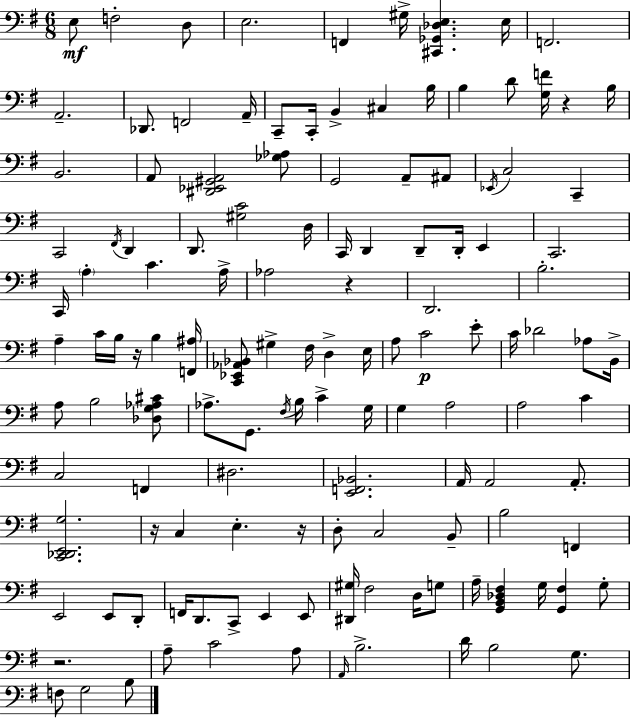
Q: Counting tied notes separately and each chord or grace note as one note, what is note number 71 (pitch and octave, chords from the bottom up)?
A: [Db3,G3,Ab3,C#4]